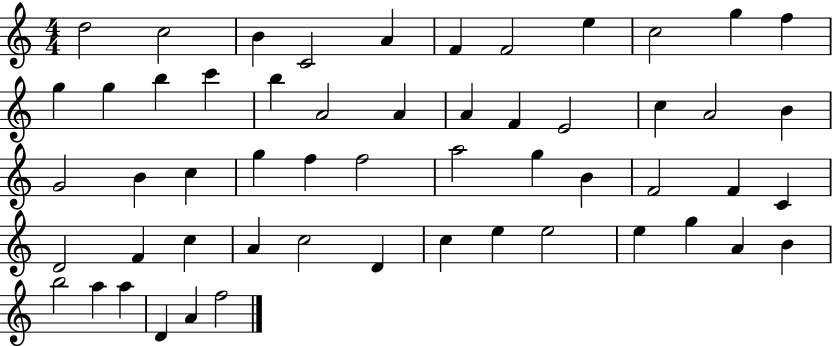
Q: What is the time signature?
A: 4/4